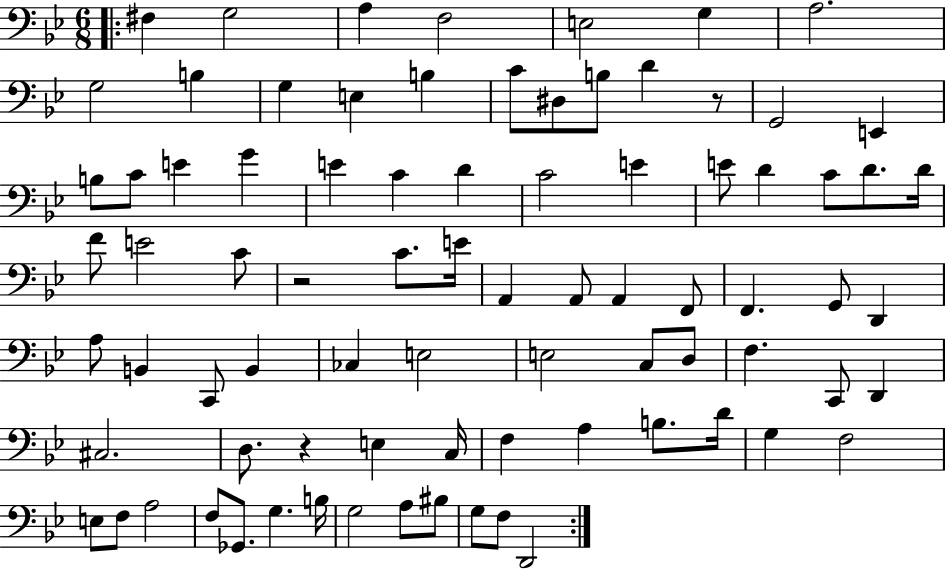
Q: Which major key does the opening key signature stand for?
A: Bb major